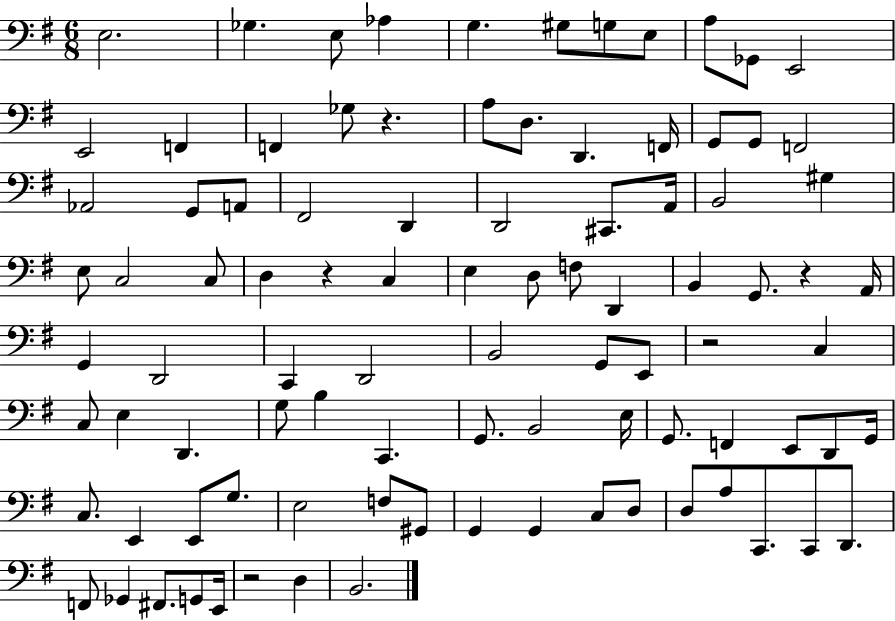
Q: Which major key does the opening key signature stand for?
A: G major